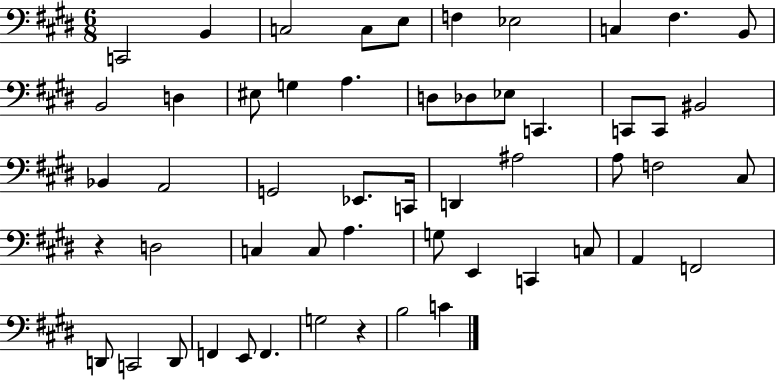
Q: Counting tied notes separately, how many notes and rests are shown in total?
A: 53